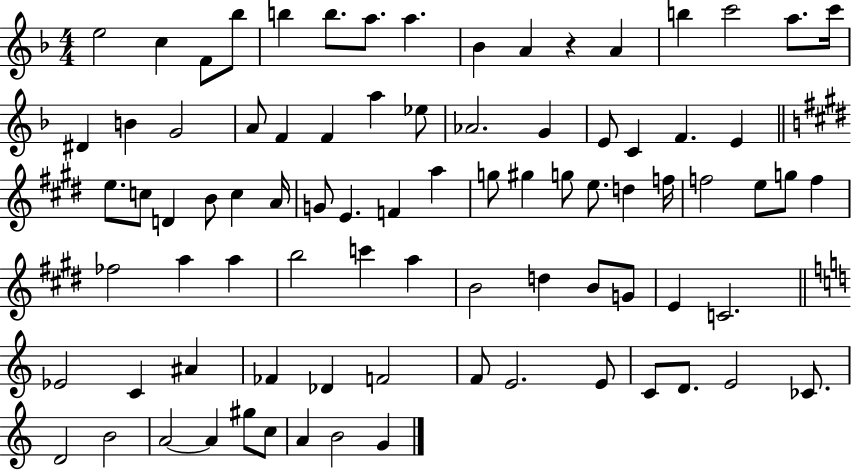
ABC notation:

X:1
T:
M:4/4
L:1/8
K:F
e4 c2 F b | =b2 =b3/2 a3/2 a3 | B2 A2 z2 A2 | =b2 c'4 a3/2 c'/2 |
^D2 =B2 G4 | A F2 F2 a2 _e | _A6 G2 | E C2 F3 E2 ||
K:E
e3/2 =c =D2 B =c2 A/2 | =G E3 =F2 a2 | =g ^g2 =g e3/2 =d2 =f/2 | =f4 e =g =f2 |
_f4 a2 a2 | b4 =c'2 a2 | B4 =d2 B =G | E2 =C6 ||
K:C
_E4 C2 ^A2 | _F2 _D2 =F4 | F E6 E | C D3/2 E4 _C3/2 |
D4 B4 | A4- A2 ^g c | A2 B4 G2 |]